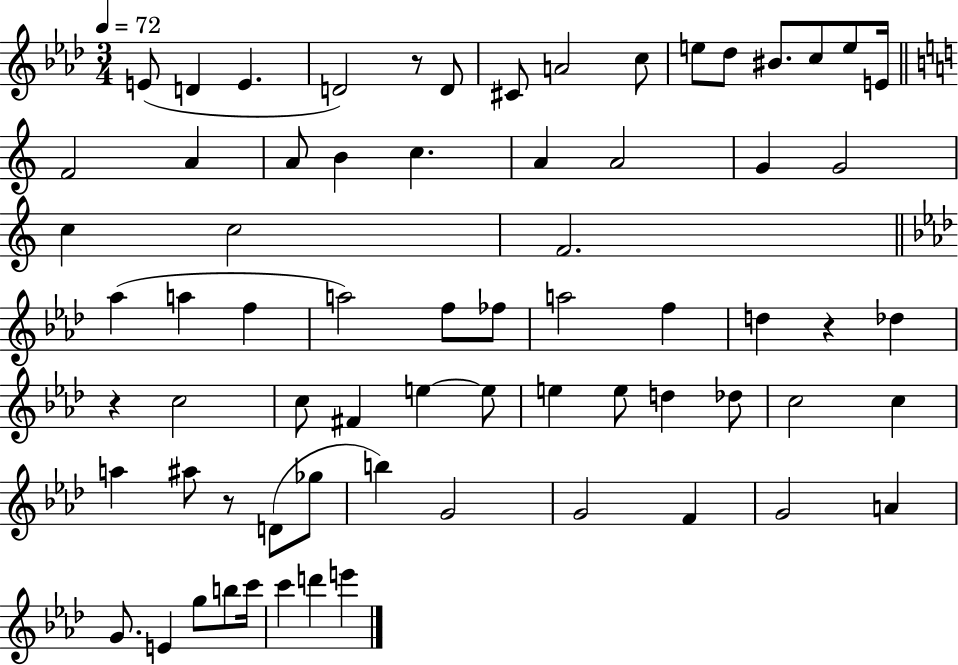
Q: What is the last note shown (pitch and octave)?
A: E6